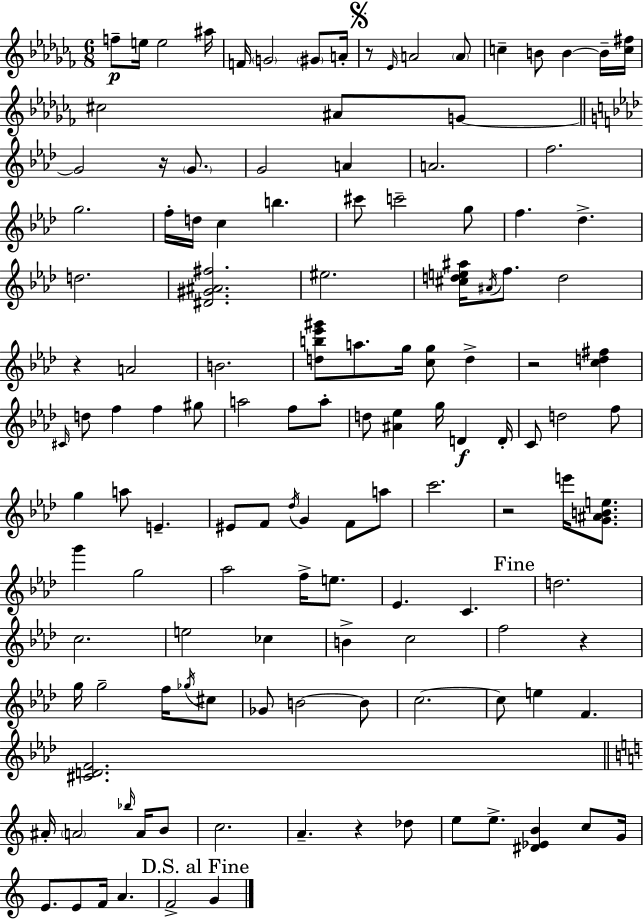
F5/e E5/s E5/h A#5/s F4/s G4/h G#4/e A4/s R/e {Eb4/s} A4/h A4/e C5/q B4/e B4/q B4/s [C5,F#5]/s C#5/h A#4/e G4/e G4/h R/s G4/e. G4/h A4/q A4/h. F5/h. G5/h. F5/s D5/s C5/q B5/q. C#6/e C6/h G5/e F5/q. Db5/q. D5/h. [D#4,G#4,A#4,F#5]/h. E#5/h. [C#5,D5,E5,A#5]/s {A#4/s} F5/e. D5/h R/q A4/h B4/h. [D5,B5,Eb6,G#6]/e A5/e. G5/s [C5,G5]/e D5/q R/h [C5,D5,F#5]/q {C#4/s} D5/e F5/q F5/q G#5/e A5/h F5/e A5/e D5/e [A#4,Eb5]/q G5/s D4/q D4/s C4/e D5/h F5/e G5/q A5/e E4/q. E#4/e F4/e {Db5/s} G4/q F4/e A5/e C6/h. R/h E6/s [G4,A#4,B4,E5]/e. G6/q G5/h Ab5/h F5/s E5/e. Eb4/q. C4/q. D5/h. C5/h. E5/h Cb5/q B4/q C5/h F5/h R/q G5/s G5/h F5/s {Gb5/s} C#5/e Gb4/e B4/h B4/e C5/h. C5/e E5/q F4/q. [C#4,D4,F4]/h. A#4/s A4/h {Bb5/s} A4/s B4/e C5/h. A4/q. R/q Db5/e E5/e E5/e. [D#4,Eb4,B4]/q C5/e G4/s E4/e. E4/e F4/s A4/q. F4/h G4/q